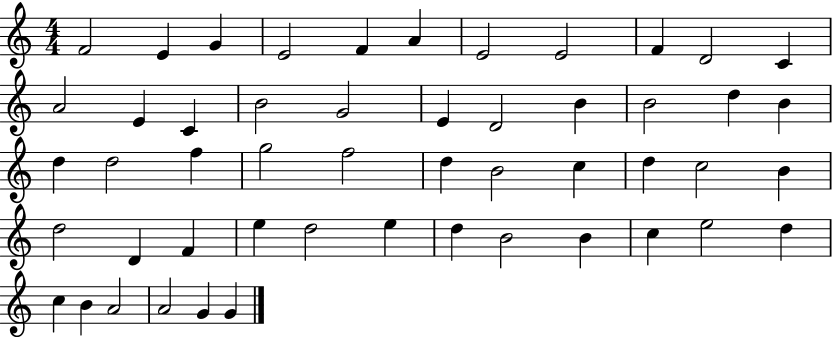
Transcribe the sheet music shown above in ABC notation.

X:1
T:
M:4/4
L:1/8
K:C
F4 E2 G2 | E4 F2 A2 | E4 E4 | F2 D4 C2 |
A4 E2 C2 | B4 G4 | E2 D4 B2 | B4 d2 B2 |
d2 d4 f2 | g4 f4 | d2 B4 c2 | d2 c4 B2 |
d4 D2 F2 | e2 d4 e2 | d2 B4 B2 | c2 e4 d2 |
c2 B2 A4 | A4 G2 G2 |]